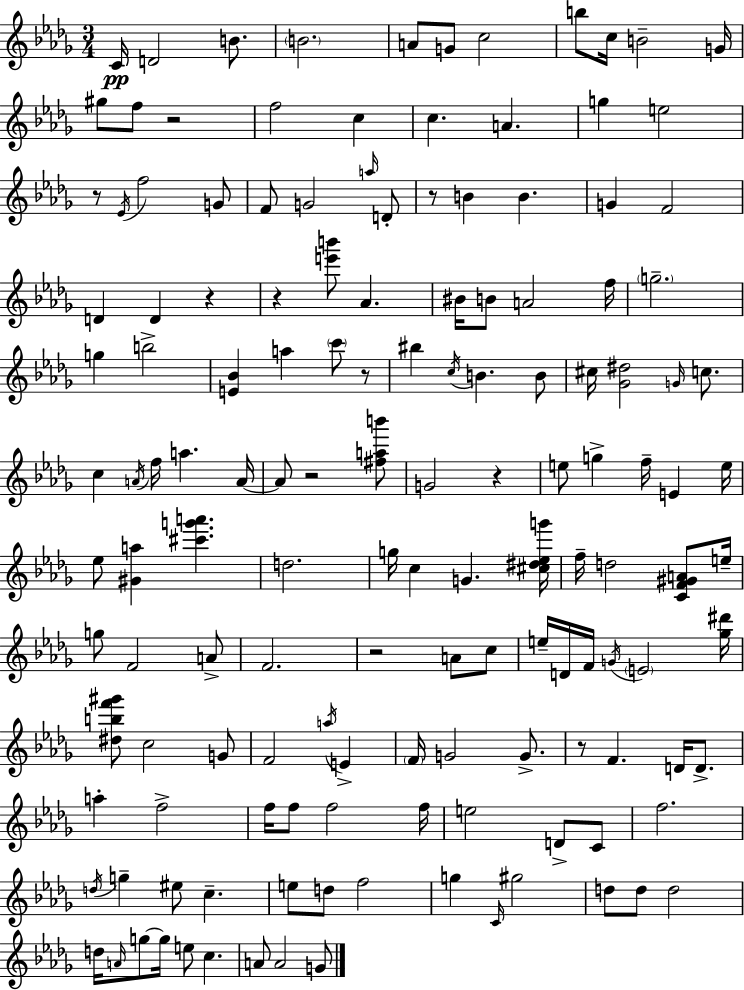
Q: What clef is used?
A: treble